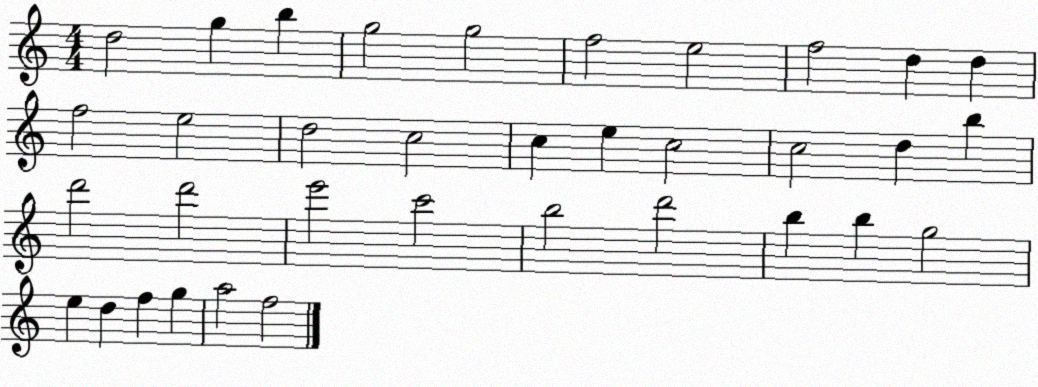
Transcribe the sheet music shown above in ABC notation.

X:1
T:
M:4/4
L:1/8
K:C
d4 g2 b2 | g4 g4 | f4 e4 | f4 d2 d2 |
f4 e4 | d4 c4 | c2 e2 c4 | c4 d2 b2 |
d'4 d'4 | e'4 c'4 | b4 d'4 | b2 b2 g4 |
e2 d2 f2 g2 | a4 f4 |]